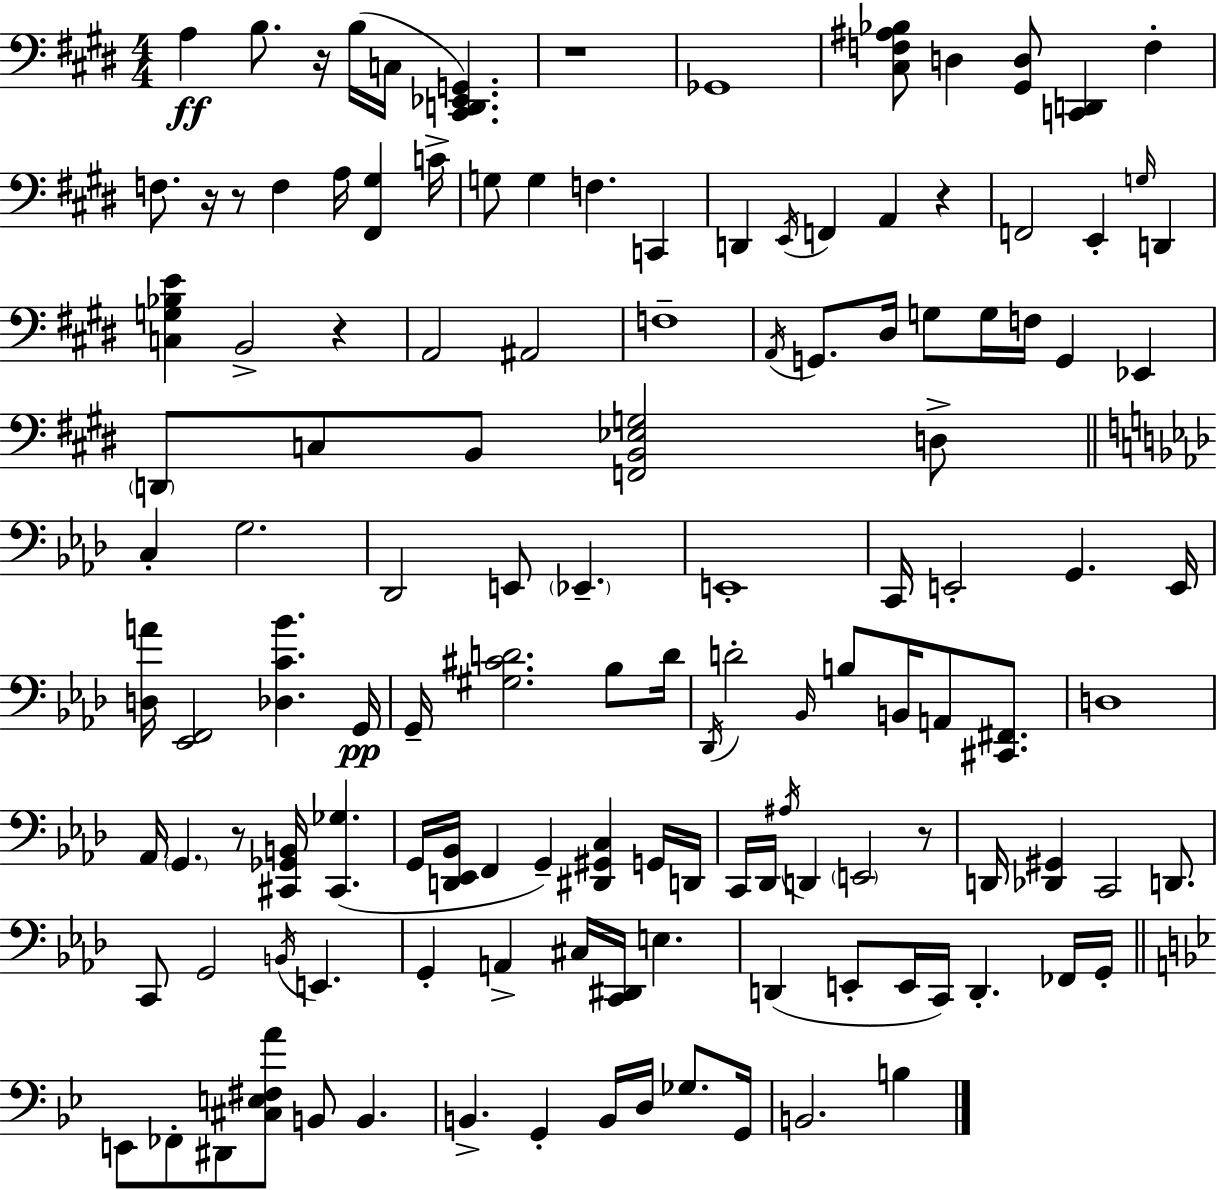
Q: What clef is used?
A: bass